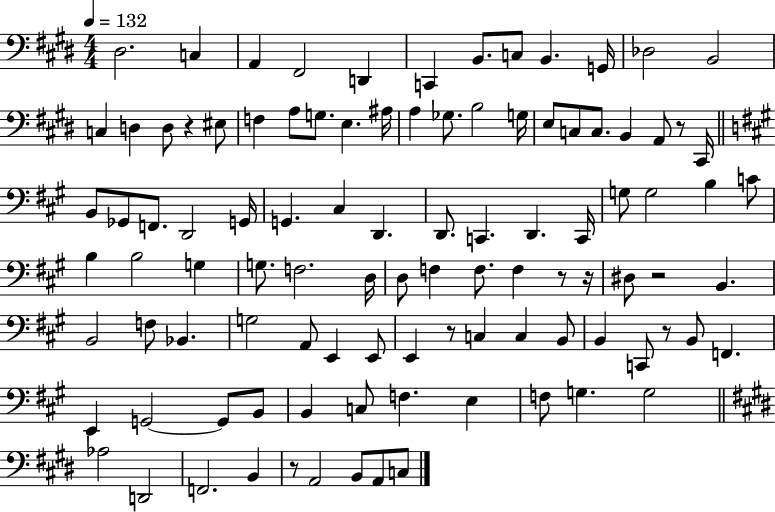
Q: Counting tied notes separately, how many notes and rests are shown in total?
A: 101